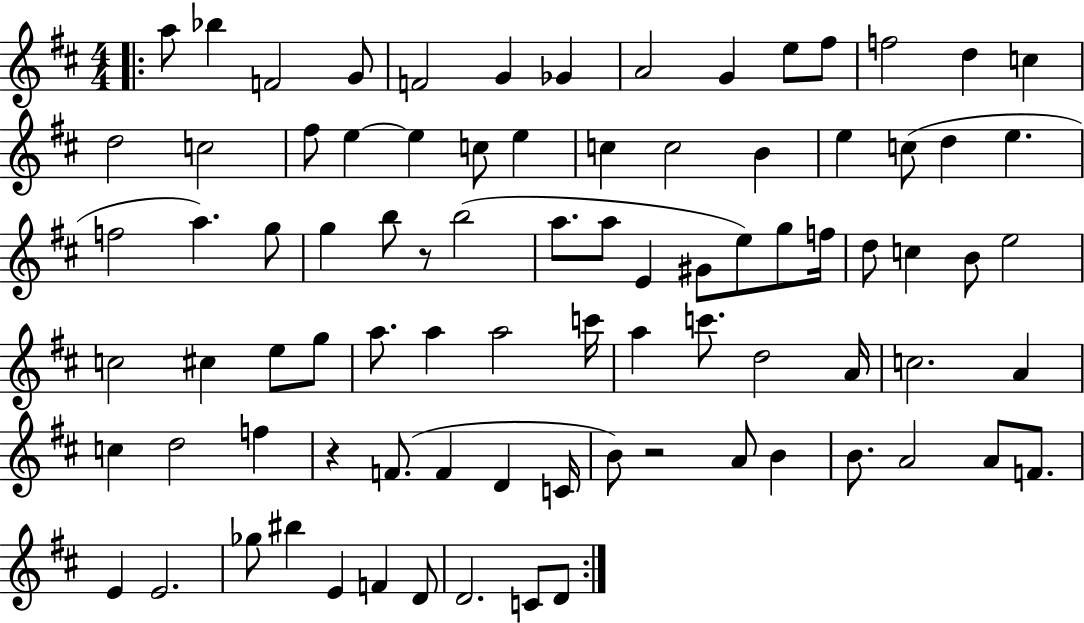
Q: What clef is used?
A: treble